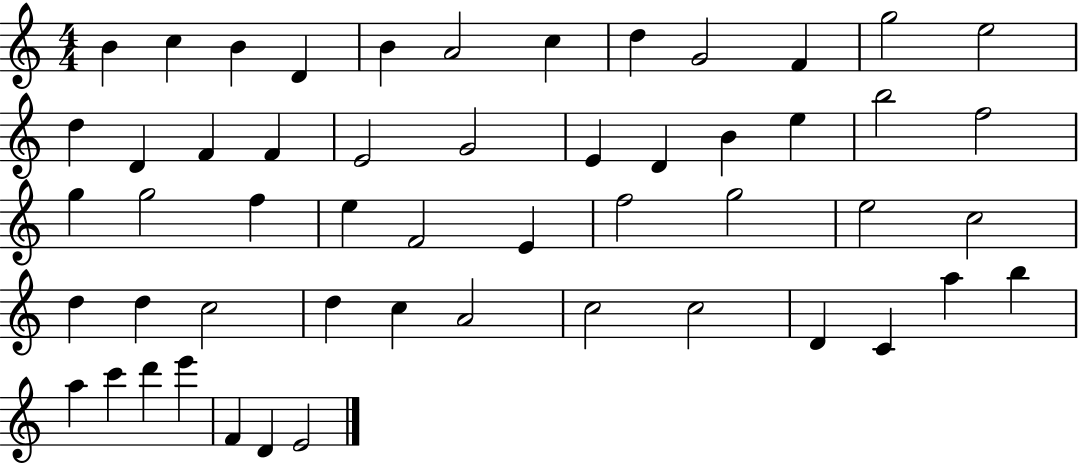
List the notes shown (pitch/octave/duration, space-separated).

B4/q C5/q B4/q D4/q B4/q A4/h C5/q D5/q G4/h F4/q G5/h E5/h D5/q D4/q F4/q F4/q E4/h G4/h E4/q D4/q B4/q E5/q B5/h F5/h G5/q G5/h F5/q E5/q F4/h E4/q F5/h G5/h E5/h C5/h D5/q D5/q C5/h D5/q C5/q A4/h C5/h C5/h D4/q C4/q A5/q B5/q A5/q C6/q D6/q E6/q F4/q D4/q E4/h